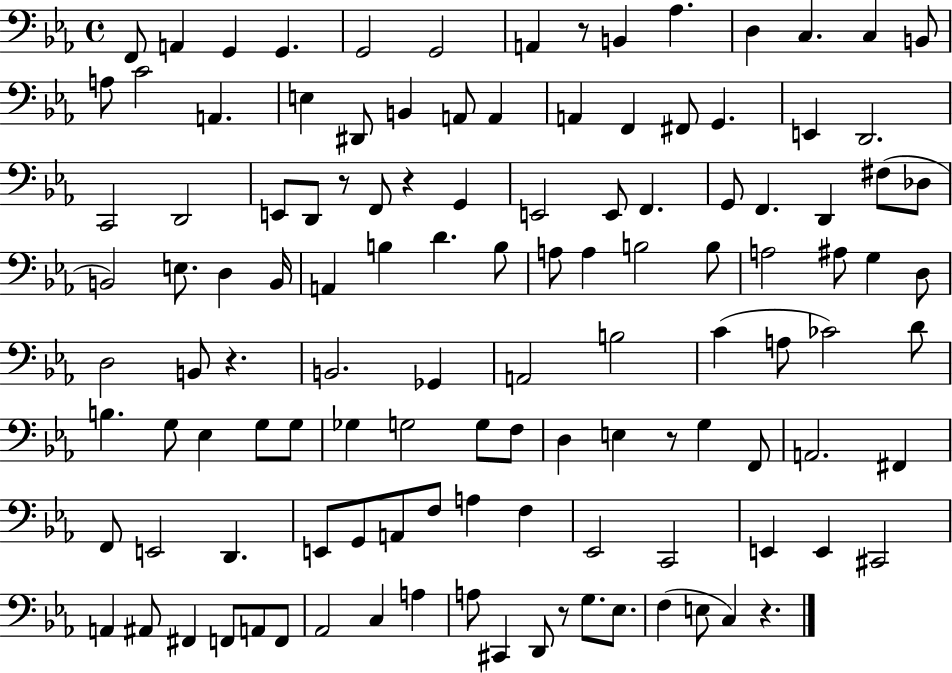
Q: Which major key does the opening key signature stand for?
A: Eb major